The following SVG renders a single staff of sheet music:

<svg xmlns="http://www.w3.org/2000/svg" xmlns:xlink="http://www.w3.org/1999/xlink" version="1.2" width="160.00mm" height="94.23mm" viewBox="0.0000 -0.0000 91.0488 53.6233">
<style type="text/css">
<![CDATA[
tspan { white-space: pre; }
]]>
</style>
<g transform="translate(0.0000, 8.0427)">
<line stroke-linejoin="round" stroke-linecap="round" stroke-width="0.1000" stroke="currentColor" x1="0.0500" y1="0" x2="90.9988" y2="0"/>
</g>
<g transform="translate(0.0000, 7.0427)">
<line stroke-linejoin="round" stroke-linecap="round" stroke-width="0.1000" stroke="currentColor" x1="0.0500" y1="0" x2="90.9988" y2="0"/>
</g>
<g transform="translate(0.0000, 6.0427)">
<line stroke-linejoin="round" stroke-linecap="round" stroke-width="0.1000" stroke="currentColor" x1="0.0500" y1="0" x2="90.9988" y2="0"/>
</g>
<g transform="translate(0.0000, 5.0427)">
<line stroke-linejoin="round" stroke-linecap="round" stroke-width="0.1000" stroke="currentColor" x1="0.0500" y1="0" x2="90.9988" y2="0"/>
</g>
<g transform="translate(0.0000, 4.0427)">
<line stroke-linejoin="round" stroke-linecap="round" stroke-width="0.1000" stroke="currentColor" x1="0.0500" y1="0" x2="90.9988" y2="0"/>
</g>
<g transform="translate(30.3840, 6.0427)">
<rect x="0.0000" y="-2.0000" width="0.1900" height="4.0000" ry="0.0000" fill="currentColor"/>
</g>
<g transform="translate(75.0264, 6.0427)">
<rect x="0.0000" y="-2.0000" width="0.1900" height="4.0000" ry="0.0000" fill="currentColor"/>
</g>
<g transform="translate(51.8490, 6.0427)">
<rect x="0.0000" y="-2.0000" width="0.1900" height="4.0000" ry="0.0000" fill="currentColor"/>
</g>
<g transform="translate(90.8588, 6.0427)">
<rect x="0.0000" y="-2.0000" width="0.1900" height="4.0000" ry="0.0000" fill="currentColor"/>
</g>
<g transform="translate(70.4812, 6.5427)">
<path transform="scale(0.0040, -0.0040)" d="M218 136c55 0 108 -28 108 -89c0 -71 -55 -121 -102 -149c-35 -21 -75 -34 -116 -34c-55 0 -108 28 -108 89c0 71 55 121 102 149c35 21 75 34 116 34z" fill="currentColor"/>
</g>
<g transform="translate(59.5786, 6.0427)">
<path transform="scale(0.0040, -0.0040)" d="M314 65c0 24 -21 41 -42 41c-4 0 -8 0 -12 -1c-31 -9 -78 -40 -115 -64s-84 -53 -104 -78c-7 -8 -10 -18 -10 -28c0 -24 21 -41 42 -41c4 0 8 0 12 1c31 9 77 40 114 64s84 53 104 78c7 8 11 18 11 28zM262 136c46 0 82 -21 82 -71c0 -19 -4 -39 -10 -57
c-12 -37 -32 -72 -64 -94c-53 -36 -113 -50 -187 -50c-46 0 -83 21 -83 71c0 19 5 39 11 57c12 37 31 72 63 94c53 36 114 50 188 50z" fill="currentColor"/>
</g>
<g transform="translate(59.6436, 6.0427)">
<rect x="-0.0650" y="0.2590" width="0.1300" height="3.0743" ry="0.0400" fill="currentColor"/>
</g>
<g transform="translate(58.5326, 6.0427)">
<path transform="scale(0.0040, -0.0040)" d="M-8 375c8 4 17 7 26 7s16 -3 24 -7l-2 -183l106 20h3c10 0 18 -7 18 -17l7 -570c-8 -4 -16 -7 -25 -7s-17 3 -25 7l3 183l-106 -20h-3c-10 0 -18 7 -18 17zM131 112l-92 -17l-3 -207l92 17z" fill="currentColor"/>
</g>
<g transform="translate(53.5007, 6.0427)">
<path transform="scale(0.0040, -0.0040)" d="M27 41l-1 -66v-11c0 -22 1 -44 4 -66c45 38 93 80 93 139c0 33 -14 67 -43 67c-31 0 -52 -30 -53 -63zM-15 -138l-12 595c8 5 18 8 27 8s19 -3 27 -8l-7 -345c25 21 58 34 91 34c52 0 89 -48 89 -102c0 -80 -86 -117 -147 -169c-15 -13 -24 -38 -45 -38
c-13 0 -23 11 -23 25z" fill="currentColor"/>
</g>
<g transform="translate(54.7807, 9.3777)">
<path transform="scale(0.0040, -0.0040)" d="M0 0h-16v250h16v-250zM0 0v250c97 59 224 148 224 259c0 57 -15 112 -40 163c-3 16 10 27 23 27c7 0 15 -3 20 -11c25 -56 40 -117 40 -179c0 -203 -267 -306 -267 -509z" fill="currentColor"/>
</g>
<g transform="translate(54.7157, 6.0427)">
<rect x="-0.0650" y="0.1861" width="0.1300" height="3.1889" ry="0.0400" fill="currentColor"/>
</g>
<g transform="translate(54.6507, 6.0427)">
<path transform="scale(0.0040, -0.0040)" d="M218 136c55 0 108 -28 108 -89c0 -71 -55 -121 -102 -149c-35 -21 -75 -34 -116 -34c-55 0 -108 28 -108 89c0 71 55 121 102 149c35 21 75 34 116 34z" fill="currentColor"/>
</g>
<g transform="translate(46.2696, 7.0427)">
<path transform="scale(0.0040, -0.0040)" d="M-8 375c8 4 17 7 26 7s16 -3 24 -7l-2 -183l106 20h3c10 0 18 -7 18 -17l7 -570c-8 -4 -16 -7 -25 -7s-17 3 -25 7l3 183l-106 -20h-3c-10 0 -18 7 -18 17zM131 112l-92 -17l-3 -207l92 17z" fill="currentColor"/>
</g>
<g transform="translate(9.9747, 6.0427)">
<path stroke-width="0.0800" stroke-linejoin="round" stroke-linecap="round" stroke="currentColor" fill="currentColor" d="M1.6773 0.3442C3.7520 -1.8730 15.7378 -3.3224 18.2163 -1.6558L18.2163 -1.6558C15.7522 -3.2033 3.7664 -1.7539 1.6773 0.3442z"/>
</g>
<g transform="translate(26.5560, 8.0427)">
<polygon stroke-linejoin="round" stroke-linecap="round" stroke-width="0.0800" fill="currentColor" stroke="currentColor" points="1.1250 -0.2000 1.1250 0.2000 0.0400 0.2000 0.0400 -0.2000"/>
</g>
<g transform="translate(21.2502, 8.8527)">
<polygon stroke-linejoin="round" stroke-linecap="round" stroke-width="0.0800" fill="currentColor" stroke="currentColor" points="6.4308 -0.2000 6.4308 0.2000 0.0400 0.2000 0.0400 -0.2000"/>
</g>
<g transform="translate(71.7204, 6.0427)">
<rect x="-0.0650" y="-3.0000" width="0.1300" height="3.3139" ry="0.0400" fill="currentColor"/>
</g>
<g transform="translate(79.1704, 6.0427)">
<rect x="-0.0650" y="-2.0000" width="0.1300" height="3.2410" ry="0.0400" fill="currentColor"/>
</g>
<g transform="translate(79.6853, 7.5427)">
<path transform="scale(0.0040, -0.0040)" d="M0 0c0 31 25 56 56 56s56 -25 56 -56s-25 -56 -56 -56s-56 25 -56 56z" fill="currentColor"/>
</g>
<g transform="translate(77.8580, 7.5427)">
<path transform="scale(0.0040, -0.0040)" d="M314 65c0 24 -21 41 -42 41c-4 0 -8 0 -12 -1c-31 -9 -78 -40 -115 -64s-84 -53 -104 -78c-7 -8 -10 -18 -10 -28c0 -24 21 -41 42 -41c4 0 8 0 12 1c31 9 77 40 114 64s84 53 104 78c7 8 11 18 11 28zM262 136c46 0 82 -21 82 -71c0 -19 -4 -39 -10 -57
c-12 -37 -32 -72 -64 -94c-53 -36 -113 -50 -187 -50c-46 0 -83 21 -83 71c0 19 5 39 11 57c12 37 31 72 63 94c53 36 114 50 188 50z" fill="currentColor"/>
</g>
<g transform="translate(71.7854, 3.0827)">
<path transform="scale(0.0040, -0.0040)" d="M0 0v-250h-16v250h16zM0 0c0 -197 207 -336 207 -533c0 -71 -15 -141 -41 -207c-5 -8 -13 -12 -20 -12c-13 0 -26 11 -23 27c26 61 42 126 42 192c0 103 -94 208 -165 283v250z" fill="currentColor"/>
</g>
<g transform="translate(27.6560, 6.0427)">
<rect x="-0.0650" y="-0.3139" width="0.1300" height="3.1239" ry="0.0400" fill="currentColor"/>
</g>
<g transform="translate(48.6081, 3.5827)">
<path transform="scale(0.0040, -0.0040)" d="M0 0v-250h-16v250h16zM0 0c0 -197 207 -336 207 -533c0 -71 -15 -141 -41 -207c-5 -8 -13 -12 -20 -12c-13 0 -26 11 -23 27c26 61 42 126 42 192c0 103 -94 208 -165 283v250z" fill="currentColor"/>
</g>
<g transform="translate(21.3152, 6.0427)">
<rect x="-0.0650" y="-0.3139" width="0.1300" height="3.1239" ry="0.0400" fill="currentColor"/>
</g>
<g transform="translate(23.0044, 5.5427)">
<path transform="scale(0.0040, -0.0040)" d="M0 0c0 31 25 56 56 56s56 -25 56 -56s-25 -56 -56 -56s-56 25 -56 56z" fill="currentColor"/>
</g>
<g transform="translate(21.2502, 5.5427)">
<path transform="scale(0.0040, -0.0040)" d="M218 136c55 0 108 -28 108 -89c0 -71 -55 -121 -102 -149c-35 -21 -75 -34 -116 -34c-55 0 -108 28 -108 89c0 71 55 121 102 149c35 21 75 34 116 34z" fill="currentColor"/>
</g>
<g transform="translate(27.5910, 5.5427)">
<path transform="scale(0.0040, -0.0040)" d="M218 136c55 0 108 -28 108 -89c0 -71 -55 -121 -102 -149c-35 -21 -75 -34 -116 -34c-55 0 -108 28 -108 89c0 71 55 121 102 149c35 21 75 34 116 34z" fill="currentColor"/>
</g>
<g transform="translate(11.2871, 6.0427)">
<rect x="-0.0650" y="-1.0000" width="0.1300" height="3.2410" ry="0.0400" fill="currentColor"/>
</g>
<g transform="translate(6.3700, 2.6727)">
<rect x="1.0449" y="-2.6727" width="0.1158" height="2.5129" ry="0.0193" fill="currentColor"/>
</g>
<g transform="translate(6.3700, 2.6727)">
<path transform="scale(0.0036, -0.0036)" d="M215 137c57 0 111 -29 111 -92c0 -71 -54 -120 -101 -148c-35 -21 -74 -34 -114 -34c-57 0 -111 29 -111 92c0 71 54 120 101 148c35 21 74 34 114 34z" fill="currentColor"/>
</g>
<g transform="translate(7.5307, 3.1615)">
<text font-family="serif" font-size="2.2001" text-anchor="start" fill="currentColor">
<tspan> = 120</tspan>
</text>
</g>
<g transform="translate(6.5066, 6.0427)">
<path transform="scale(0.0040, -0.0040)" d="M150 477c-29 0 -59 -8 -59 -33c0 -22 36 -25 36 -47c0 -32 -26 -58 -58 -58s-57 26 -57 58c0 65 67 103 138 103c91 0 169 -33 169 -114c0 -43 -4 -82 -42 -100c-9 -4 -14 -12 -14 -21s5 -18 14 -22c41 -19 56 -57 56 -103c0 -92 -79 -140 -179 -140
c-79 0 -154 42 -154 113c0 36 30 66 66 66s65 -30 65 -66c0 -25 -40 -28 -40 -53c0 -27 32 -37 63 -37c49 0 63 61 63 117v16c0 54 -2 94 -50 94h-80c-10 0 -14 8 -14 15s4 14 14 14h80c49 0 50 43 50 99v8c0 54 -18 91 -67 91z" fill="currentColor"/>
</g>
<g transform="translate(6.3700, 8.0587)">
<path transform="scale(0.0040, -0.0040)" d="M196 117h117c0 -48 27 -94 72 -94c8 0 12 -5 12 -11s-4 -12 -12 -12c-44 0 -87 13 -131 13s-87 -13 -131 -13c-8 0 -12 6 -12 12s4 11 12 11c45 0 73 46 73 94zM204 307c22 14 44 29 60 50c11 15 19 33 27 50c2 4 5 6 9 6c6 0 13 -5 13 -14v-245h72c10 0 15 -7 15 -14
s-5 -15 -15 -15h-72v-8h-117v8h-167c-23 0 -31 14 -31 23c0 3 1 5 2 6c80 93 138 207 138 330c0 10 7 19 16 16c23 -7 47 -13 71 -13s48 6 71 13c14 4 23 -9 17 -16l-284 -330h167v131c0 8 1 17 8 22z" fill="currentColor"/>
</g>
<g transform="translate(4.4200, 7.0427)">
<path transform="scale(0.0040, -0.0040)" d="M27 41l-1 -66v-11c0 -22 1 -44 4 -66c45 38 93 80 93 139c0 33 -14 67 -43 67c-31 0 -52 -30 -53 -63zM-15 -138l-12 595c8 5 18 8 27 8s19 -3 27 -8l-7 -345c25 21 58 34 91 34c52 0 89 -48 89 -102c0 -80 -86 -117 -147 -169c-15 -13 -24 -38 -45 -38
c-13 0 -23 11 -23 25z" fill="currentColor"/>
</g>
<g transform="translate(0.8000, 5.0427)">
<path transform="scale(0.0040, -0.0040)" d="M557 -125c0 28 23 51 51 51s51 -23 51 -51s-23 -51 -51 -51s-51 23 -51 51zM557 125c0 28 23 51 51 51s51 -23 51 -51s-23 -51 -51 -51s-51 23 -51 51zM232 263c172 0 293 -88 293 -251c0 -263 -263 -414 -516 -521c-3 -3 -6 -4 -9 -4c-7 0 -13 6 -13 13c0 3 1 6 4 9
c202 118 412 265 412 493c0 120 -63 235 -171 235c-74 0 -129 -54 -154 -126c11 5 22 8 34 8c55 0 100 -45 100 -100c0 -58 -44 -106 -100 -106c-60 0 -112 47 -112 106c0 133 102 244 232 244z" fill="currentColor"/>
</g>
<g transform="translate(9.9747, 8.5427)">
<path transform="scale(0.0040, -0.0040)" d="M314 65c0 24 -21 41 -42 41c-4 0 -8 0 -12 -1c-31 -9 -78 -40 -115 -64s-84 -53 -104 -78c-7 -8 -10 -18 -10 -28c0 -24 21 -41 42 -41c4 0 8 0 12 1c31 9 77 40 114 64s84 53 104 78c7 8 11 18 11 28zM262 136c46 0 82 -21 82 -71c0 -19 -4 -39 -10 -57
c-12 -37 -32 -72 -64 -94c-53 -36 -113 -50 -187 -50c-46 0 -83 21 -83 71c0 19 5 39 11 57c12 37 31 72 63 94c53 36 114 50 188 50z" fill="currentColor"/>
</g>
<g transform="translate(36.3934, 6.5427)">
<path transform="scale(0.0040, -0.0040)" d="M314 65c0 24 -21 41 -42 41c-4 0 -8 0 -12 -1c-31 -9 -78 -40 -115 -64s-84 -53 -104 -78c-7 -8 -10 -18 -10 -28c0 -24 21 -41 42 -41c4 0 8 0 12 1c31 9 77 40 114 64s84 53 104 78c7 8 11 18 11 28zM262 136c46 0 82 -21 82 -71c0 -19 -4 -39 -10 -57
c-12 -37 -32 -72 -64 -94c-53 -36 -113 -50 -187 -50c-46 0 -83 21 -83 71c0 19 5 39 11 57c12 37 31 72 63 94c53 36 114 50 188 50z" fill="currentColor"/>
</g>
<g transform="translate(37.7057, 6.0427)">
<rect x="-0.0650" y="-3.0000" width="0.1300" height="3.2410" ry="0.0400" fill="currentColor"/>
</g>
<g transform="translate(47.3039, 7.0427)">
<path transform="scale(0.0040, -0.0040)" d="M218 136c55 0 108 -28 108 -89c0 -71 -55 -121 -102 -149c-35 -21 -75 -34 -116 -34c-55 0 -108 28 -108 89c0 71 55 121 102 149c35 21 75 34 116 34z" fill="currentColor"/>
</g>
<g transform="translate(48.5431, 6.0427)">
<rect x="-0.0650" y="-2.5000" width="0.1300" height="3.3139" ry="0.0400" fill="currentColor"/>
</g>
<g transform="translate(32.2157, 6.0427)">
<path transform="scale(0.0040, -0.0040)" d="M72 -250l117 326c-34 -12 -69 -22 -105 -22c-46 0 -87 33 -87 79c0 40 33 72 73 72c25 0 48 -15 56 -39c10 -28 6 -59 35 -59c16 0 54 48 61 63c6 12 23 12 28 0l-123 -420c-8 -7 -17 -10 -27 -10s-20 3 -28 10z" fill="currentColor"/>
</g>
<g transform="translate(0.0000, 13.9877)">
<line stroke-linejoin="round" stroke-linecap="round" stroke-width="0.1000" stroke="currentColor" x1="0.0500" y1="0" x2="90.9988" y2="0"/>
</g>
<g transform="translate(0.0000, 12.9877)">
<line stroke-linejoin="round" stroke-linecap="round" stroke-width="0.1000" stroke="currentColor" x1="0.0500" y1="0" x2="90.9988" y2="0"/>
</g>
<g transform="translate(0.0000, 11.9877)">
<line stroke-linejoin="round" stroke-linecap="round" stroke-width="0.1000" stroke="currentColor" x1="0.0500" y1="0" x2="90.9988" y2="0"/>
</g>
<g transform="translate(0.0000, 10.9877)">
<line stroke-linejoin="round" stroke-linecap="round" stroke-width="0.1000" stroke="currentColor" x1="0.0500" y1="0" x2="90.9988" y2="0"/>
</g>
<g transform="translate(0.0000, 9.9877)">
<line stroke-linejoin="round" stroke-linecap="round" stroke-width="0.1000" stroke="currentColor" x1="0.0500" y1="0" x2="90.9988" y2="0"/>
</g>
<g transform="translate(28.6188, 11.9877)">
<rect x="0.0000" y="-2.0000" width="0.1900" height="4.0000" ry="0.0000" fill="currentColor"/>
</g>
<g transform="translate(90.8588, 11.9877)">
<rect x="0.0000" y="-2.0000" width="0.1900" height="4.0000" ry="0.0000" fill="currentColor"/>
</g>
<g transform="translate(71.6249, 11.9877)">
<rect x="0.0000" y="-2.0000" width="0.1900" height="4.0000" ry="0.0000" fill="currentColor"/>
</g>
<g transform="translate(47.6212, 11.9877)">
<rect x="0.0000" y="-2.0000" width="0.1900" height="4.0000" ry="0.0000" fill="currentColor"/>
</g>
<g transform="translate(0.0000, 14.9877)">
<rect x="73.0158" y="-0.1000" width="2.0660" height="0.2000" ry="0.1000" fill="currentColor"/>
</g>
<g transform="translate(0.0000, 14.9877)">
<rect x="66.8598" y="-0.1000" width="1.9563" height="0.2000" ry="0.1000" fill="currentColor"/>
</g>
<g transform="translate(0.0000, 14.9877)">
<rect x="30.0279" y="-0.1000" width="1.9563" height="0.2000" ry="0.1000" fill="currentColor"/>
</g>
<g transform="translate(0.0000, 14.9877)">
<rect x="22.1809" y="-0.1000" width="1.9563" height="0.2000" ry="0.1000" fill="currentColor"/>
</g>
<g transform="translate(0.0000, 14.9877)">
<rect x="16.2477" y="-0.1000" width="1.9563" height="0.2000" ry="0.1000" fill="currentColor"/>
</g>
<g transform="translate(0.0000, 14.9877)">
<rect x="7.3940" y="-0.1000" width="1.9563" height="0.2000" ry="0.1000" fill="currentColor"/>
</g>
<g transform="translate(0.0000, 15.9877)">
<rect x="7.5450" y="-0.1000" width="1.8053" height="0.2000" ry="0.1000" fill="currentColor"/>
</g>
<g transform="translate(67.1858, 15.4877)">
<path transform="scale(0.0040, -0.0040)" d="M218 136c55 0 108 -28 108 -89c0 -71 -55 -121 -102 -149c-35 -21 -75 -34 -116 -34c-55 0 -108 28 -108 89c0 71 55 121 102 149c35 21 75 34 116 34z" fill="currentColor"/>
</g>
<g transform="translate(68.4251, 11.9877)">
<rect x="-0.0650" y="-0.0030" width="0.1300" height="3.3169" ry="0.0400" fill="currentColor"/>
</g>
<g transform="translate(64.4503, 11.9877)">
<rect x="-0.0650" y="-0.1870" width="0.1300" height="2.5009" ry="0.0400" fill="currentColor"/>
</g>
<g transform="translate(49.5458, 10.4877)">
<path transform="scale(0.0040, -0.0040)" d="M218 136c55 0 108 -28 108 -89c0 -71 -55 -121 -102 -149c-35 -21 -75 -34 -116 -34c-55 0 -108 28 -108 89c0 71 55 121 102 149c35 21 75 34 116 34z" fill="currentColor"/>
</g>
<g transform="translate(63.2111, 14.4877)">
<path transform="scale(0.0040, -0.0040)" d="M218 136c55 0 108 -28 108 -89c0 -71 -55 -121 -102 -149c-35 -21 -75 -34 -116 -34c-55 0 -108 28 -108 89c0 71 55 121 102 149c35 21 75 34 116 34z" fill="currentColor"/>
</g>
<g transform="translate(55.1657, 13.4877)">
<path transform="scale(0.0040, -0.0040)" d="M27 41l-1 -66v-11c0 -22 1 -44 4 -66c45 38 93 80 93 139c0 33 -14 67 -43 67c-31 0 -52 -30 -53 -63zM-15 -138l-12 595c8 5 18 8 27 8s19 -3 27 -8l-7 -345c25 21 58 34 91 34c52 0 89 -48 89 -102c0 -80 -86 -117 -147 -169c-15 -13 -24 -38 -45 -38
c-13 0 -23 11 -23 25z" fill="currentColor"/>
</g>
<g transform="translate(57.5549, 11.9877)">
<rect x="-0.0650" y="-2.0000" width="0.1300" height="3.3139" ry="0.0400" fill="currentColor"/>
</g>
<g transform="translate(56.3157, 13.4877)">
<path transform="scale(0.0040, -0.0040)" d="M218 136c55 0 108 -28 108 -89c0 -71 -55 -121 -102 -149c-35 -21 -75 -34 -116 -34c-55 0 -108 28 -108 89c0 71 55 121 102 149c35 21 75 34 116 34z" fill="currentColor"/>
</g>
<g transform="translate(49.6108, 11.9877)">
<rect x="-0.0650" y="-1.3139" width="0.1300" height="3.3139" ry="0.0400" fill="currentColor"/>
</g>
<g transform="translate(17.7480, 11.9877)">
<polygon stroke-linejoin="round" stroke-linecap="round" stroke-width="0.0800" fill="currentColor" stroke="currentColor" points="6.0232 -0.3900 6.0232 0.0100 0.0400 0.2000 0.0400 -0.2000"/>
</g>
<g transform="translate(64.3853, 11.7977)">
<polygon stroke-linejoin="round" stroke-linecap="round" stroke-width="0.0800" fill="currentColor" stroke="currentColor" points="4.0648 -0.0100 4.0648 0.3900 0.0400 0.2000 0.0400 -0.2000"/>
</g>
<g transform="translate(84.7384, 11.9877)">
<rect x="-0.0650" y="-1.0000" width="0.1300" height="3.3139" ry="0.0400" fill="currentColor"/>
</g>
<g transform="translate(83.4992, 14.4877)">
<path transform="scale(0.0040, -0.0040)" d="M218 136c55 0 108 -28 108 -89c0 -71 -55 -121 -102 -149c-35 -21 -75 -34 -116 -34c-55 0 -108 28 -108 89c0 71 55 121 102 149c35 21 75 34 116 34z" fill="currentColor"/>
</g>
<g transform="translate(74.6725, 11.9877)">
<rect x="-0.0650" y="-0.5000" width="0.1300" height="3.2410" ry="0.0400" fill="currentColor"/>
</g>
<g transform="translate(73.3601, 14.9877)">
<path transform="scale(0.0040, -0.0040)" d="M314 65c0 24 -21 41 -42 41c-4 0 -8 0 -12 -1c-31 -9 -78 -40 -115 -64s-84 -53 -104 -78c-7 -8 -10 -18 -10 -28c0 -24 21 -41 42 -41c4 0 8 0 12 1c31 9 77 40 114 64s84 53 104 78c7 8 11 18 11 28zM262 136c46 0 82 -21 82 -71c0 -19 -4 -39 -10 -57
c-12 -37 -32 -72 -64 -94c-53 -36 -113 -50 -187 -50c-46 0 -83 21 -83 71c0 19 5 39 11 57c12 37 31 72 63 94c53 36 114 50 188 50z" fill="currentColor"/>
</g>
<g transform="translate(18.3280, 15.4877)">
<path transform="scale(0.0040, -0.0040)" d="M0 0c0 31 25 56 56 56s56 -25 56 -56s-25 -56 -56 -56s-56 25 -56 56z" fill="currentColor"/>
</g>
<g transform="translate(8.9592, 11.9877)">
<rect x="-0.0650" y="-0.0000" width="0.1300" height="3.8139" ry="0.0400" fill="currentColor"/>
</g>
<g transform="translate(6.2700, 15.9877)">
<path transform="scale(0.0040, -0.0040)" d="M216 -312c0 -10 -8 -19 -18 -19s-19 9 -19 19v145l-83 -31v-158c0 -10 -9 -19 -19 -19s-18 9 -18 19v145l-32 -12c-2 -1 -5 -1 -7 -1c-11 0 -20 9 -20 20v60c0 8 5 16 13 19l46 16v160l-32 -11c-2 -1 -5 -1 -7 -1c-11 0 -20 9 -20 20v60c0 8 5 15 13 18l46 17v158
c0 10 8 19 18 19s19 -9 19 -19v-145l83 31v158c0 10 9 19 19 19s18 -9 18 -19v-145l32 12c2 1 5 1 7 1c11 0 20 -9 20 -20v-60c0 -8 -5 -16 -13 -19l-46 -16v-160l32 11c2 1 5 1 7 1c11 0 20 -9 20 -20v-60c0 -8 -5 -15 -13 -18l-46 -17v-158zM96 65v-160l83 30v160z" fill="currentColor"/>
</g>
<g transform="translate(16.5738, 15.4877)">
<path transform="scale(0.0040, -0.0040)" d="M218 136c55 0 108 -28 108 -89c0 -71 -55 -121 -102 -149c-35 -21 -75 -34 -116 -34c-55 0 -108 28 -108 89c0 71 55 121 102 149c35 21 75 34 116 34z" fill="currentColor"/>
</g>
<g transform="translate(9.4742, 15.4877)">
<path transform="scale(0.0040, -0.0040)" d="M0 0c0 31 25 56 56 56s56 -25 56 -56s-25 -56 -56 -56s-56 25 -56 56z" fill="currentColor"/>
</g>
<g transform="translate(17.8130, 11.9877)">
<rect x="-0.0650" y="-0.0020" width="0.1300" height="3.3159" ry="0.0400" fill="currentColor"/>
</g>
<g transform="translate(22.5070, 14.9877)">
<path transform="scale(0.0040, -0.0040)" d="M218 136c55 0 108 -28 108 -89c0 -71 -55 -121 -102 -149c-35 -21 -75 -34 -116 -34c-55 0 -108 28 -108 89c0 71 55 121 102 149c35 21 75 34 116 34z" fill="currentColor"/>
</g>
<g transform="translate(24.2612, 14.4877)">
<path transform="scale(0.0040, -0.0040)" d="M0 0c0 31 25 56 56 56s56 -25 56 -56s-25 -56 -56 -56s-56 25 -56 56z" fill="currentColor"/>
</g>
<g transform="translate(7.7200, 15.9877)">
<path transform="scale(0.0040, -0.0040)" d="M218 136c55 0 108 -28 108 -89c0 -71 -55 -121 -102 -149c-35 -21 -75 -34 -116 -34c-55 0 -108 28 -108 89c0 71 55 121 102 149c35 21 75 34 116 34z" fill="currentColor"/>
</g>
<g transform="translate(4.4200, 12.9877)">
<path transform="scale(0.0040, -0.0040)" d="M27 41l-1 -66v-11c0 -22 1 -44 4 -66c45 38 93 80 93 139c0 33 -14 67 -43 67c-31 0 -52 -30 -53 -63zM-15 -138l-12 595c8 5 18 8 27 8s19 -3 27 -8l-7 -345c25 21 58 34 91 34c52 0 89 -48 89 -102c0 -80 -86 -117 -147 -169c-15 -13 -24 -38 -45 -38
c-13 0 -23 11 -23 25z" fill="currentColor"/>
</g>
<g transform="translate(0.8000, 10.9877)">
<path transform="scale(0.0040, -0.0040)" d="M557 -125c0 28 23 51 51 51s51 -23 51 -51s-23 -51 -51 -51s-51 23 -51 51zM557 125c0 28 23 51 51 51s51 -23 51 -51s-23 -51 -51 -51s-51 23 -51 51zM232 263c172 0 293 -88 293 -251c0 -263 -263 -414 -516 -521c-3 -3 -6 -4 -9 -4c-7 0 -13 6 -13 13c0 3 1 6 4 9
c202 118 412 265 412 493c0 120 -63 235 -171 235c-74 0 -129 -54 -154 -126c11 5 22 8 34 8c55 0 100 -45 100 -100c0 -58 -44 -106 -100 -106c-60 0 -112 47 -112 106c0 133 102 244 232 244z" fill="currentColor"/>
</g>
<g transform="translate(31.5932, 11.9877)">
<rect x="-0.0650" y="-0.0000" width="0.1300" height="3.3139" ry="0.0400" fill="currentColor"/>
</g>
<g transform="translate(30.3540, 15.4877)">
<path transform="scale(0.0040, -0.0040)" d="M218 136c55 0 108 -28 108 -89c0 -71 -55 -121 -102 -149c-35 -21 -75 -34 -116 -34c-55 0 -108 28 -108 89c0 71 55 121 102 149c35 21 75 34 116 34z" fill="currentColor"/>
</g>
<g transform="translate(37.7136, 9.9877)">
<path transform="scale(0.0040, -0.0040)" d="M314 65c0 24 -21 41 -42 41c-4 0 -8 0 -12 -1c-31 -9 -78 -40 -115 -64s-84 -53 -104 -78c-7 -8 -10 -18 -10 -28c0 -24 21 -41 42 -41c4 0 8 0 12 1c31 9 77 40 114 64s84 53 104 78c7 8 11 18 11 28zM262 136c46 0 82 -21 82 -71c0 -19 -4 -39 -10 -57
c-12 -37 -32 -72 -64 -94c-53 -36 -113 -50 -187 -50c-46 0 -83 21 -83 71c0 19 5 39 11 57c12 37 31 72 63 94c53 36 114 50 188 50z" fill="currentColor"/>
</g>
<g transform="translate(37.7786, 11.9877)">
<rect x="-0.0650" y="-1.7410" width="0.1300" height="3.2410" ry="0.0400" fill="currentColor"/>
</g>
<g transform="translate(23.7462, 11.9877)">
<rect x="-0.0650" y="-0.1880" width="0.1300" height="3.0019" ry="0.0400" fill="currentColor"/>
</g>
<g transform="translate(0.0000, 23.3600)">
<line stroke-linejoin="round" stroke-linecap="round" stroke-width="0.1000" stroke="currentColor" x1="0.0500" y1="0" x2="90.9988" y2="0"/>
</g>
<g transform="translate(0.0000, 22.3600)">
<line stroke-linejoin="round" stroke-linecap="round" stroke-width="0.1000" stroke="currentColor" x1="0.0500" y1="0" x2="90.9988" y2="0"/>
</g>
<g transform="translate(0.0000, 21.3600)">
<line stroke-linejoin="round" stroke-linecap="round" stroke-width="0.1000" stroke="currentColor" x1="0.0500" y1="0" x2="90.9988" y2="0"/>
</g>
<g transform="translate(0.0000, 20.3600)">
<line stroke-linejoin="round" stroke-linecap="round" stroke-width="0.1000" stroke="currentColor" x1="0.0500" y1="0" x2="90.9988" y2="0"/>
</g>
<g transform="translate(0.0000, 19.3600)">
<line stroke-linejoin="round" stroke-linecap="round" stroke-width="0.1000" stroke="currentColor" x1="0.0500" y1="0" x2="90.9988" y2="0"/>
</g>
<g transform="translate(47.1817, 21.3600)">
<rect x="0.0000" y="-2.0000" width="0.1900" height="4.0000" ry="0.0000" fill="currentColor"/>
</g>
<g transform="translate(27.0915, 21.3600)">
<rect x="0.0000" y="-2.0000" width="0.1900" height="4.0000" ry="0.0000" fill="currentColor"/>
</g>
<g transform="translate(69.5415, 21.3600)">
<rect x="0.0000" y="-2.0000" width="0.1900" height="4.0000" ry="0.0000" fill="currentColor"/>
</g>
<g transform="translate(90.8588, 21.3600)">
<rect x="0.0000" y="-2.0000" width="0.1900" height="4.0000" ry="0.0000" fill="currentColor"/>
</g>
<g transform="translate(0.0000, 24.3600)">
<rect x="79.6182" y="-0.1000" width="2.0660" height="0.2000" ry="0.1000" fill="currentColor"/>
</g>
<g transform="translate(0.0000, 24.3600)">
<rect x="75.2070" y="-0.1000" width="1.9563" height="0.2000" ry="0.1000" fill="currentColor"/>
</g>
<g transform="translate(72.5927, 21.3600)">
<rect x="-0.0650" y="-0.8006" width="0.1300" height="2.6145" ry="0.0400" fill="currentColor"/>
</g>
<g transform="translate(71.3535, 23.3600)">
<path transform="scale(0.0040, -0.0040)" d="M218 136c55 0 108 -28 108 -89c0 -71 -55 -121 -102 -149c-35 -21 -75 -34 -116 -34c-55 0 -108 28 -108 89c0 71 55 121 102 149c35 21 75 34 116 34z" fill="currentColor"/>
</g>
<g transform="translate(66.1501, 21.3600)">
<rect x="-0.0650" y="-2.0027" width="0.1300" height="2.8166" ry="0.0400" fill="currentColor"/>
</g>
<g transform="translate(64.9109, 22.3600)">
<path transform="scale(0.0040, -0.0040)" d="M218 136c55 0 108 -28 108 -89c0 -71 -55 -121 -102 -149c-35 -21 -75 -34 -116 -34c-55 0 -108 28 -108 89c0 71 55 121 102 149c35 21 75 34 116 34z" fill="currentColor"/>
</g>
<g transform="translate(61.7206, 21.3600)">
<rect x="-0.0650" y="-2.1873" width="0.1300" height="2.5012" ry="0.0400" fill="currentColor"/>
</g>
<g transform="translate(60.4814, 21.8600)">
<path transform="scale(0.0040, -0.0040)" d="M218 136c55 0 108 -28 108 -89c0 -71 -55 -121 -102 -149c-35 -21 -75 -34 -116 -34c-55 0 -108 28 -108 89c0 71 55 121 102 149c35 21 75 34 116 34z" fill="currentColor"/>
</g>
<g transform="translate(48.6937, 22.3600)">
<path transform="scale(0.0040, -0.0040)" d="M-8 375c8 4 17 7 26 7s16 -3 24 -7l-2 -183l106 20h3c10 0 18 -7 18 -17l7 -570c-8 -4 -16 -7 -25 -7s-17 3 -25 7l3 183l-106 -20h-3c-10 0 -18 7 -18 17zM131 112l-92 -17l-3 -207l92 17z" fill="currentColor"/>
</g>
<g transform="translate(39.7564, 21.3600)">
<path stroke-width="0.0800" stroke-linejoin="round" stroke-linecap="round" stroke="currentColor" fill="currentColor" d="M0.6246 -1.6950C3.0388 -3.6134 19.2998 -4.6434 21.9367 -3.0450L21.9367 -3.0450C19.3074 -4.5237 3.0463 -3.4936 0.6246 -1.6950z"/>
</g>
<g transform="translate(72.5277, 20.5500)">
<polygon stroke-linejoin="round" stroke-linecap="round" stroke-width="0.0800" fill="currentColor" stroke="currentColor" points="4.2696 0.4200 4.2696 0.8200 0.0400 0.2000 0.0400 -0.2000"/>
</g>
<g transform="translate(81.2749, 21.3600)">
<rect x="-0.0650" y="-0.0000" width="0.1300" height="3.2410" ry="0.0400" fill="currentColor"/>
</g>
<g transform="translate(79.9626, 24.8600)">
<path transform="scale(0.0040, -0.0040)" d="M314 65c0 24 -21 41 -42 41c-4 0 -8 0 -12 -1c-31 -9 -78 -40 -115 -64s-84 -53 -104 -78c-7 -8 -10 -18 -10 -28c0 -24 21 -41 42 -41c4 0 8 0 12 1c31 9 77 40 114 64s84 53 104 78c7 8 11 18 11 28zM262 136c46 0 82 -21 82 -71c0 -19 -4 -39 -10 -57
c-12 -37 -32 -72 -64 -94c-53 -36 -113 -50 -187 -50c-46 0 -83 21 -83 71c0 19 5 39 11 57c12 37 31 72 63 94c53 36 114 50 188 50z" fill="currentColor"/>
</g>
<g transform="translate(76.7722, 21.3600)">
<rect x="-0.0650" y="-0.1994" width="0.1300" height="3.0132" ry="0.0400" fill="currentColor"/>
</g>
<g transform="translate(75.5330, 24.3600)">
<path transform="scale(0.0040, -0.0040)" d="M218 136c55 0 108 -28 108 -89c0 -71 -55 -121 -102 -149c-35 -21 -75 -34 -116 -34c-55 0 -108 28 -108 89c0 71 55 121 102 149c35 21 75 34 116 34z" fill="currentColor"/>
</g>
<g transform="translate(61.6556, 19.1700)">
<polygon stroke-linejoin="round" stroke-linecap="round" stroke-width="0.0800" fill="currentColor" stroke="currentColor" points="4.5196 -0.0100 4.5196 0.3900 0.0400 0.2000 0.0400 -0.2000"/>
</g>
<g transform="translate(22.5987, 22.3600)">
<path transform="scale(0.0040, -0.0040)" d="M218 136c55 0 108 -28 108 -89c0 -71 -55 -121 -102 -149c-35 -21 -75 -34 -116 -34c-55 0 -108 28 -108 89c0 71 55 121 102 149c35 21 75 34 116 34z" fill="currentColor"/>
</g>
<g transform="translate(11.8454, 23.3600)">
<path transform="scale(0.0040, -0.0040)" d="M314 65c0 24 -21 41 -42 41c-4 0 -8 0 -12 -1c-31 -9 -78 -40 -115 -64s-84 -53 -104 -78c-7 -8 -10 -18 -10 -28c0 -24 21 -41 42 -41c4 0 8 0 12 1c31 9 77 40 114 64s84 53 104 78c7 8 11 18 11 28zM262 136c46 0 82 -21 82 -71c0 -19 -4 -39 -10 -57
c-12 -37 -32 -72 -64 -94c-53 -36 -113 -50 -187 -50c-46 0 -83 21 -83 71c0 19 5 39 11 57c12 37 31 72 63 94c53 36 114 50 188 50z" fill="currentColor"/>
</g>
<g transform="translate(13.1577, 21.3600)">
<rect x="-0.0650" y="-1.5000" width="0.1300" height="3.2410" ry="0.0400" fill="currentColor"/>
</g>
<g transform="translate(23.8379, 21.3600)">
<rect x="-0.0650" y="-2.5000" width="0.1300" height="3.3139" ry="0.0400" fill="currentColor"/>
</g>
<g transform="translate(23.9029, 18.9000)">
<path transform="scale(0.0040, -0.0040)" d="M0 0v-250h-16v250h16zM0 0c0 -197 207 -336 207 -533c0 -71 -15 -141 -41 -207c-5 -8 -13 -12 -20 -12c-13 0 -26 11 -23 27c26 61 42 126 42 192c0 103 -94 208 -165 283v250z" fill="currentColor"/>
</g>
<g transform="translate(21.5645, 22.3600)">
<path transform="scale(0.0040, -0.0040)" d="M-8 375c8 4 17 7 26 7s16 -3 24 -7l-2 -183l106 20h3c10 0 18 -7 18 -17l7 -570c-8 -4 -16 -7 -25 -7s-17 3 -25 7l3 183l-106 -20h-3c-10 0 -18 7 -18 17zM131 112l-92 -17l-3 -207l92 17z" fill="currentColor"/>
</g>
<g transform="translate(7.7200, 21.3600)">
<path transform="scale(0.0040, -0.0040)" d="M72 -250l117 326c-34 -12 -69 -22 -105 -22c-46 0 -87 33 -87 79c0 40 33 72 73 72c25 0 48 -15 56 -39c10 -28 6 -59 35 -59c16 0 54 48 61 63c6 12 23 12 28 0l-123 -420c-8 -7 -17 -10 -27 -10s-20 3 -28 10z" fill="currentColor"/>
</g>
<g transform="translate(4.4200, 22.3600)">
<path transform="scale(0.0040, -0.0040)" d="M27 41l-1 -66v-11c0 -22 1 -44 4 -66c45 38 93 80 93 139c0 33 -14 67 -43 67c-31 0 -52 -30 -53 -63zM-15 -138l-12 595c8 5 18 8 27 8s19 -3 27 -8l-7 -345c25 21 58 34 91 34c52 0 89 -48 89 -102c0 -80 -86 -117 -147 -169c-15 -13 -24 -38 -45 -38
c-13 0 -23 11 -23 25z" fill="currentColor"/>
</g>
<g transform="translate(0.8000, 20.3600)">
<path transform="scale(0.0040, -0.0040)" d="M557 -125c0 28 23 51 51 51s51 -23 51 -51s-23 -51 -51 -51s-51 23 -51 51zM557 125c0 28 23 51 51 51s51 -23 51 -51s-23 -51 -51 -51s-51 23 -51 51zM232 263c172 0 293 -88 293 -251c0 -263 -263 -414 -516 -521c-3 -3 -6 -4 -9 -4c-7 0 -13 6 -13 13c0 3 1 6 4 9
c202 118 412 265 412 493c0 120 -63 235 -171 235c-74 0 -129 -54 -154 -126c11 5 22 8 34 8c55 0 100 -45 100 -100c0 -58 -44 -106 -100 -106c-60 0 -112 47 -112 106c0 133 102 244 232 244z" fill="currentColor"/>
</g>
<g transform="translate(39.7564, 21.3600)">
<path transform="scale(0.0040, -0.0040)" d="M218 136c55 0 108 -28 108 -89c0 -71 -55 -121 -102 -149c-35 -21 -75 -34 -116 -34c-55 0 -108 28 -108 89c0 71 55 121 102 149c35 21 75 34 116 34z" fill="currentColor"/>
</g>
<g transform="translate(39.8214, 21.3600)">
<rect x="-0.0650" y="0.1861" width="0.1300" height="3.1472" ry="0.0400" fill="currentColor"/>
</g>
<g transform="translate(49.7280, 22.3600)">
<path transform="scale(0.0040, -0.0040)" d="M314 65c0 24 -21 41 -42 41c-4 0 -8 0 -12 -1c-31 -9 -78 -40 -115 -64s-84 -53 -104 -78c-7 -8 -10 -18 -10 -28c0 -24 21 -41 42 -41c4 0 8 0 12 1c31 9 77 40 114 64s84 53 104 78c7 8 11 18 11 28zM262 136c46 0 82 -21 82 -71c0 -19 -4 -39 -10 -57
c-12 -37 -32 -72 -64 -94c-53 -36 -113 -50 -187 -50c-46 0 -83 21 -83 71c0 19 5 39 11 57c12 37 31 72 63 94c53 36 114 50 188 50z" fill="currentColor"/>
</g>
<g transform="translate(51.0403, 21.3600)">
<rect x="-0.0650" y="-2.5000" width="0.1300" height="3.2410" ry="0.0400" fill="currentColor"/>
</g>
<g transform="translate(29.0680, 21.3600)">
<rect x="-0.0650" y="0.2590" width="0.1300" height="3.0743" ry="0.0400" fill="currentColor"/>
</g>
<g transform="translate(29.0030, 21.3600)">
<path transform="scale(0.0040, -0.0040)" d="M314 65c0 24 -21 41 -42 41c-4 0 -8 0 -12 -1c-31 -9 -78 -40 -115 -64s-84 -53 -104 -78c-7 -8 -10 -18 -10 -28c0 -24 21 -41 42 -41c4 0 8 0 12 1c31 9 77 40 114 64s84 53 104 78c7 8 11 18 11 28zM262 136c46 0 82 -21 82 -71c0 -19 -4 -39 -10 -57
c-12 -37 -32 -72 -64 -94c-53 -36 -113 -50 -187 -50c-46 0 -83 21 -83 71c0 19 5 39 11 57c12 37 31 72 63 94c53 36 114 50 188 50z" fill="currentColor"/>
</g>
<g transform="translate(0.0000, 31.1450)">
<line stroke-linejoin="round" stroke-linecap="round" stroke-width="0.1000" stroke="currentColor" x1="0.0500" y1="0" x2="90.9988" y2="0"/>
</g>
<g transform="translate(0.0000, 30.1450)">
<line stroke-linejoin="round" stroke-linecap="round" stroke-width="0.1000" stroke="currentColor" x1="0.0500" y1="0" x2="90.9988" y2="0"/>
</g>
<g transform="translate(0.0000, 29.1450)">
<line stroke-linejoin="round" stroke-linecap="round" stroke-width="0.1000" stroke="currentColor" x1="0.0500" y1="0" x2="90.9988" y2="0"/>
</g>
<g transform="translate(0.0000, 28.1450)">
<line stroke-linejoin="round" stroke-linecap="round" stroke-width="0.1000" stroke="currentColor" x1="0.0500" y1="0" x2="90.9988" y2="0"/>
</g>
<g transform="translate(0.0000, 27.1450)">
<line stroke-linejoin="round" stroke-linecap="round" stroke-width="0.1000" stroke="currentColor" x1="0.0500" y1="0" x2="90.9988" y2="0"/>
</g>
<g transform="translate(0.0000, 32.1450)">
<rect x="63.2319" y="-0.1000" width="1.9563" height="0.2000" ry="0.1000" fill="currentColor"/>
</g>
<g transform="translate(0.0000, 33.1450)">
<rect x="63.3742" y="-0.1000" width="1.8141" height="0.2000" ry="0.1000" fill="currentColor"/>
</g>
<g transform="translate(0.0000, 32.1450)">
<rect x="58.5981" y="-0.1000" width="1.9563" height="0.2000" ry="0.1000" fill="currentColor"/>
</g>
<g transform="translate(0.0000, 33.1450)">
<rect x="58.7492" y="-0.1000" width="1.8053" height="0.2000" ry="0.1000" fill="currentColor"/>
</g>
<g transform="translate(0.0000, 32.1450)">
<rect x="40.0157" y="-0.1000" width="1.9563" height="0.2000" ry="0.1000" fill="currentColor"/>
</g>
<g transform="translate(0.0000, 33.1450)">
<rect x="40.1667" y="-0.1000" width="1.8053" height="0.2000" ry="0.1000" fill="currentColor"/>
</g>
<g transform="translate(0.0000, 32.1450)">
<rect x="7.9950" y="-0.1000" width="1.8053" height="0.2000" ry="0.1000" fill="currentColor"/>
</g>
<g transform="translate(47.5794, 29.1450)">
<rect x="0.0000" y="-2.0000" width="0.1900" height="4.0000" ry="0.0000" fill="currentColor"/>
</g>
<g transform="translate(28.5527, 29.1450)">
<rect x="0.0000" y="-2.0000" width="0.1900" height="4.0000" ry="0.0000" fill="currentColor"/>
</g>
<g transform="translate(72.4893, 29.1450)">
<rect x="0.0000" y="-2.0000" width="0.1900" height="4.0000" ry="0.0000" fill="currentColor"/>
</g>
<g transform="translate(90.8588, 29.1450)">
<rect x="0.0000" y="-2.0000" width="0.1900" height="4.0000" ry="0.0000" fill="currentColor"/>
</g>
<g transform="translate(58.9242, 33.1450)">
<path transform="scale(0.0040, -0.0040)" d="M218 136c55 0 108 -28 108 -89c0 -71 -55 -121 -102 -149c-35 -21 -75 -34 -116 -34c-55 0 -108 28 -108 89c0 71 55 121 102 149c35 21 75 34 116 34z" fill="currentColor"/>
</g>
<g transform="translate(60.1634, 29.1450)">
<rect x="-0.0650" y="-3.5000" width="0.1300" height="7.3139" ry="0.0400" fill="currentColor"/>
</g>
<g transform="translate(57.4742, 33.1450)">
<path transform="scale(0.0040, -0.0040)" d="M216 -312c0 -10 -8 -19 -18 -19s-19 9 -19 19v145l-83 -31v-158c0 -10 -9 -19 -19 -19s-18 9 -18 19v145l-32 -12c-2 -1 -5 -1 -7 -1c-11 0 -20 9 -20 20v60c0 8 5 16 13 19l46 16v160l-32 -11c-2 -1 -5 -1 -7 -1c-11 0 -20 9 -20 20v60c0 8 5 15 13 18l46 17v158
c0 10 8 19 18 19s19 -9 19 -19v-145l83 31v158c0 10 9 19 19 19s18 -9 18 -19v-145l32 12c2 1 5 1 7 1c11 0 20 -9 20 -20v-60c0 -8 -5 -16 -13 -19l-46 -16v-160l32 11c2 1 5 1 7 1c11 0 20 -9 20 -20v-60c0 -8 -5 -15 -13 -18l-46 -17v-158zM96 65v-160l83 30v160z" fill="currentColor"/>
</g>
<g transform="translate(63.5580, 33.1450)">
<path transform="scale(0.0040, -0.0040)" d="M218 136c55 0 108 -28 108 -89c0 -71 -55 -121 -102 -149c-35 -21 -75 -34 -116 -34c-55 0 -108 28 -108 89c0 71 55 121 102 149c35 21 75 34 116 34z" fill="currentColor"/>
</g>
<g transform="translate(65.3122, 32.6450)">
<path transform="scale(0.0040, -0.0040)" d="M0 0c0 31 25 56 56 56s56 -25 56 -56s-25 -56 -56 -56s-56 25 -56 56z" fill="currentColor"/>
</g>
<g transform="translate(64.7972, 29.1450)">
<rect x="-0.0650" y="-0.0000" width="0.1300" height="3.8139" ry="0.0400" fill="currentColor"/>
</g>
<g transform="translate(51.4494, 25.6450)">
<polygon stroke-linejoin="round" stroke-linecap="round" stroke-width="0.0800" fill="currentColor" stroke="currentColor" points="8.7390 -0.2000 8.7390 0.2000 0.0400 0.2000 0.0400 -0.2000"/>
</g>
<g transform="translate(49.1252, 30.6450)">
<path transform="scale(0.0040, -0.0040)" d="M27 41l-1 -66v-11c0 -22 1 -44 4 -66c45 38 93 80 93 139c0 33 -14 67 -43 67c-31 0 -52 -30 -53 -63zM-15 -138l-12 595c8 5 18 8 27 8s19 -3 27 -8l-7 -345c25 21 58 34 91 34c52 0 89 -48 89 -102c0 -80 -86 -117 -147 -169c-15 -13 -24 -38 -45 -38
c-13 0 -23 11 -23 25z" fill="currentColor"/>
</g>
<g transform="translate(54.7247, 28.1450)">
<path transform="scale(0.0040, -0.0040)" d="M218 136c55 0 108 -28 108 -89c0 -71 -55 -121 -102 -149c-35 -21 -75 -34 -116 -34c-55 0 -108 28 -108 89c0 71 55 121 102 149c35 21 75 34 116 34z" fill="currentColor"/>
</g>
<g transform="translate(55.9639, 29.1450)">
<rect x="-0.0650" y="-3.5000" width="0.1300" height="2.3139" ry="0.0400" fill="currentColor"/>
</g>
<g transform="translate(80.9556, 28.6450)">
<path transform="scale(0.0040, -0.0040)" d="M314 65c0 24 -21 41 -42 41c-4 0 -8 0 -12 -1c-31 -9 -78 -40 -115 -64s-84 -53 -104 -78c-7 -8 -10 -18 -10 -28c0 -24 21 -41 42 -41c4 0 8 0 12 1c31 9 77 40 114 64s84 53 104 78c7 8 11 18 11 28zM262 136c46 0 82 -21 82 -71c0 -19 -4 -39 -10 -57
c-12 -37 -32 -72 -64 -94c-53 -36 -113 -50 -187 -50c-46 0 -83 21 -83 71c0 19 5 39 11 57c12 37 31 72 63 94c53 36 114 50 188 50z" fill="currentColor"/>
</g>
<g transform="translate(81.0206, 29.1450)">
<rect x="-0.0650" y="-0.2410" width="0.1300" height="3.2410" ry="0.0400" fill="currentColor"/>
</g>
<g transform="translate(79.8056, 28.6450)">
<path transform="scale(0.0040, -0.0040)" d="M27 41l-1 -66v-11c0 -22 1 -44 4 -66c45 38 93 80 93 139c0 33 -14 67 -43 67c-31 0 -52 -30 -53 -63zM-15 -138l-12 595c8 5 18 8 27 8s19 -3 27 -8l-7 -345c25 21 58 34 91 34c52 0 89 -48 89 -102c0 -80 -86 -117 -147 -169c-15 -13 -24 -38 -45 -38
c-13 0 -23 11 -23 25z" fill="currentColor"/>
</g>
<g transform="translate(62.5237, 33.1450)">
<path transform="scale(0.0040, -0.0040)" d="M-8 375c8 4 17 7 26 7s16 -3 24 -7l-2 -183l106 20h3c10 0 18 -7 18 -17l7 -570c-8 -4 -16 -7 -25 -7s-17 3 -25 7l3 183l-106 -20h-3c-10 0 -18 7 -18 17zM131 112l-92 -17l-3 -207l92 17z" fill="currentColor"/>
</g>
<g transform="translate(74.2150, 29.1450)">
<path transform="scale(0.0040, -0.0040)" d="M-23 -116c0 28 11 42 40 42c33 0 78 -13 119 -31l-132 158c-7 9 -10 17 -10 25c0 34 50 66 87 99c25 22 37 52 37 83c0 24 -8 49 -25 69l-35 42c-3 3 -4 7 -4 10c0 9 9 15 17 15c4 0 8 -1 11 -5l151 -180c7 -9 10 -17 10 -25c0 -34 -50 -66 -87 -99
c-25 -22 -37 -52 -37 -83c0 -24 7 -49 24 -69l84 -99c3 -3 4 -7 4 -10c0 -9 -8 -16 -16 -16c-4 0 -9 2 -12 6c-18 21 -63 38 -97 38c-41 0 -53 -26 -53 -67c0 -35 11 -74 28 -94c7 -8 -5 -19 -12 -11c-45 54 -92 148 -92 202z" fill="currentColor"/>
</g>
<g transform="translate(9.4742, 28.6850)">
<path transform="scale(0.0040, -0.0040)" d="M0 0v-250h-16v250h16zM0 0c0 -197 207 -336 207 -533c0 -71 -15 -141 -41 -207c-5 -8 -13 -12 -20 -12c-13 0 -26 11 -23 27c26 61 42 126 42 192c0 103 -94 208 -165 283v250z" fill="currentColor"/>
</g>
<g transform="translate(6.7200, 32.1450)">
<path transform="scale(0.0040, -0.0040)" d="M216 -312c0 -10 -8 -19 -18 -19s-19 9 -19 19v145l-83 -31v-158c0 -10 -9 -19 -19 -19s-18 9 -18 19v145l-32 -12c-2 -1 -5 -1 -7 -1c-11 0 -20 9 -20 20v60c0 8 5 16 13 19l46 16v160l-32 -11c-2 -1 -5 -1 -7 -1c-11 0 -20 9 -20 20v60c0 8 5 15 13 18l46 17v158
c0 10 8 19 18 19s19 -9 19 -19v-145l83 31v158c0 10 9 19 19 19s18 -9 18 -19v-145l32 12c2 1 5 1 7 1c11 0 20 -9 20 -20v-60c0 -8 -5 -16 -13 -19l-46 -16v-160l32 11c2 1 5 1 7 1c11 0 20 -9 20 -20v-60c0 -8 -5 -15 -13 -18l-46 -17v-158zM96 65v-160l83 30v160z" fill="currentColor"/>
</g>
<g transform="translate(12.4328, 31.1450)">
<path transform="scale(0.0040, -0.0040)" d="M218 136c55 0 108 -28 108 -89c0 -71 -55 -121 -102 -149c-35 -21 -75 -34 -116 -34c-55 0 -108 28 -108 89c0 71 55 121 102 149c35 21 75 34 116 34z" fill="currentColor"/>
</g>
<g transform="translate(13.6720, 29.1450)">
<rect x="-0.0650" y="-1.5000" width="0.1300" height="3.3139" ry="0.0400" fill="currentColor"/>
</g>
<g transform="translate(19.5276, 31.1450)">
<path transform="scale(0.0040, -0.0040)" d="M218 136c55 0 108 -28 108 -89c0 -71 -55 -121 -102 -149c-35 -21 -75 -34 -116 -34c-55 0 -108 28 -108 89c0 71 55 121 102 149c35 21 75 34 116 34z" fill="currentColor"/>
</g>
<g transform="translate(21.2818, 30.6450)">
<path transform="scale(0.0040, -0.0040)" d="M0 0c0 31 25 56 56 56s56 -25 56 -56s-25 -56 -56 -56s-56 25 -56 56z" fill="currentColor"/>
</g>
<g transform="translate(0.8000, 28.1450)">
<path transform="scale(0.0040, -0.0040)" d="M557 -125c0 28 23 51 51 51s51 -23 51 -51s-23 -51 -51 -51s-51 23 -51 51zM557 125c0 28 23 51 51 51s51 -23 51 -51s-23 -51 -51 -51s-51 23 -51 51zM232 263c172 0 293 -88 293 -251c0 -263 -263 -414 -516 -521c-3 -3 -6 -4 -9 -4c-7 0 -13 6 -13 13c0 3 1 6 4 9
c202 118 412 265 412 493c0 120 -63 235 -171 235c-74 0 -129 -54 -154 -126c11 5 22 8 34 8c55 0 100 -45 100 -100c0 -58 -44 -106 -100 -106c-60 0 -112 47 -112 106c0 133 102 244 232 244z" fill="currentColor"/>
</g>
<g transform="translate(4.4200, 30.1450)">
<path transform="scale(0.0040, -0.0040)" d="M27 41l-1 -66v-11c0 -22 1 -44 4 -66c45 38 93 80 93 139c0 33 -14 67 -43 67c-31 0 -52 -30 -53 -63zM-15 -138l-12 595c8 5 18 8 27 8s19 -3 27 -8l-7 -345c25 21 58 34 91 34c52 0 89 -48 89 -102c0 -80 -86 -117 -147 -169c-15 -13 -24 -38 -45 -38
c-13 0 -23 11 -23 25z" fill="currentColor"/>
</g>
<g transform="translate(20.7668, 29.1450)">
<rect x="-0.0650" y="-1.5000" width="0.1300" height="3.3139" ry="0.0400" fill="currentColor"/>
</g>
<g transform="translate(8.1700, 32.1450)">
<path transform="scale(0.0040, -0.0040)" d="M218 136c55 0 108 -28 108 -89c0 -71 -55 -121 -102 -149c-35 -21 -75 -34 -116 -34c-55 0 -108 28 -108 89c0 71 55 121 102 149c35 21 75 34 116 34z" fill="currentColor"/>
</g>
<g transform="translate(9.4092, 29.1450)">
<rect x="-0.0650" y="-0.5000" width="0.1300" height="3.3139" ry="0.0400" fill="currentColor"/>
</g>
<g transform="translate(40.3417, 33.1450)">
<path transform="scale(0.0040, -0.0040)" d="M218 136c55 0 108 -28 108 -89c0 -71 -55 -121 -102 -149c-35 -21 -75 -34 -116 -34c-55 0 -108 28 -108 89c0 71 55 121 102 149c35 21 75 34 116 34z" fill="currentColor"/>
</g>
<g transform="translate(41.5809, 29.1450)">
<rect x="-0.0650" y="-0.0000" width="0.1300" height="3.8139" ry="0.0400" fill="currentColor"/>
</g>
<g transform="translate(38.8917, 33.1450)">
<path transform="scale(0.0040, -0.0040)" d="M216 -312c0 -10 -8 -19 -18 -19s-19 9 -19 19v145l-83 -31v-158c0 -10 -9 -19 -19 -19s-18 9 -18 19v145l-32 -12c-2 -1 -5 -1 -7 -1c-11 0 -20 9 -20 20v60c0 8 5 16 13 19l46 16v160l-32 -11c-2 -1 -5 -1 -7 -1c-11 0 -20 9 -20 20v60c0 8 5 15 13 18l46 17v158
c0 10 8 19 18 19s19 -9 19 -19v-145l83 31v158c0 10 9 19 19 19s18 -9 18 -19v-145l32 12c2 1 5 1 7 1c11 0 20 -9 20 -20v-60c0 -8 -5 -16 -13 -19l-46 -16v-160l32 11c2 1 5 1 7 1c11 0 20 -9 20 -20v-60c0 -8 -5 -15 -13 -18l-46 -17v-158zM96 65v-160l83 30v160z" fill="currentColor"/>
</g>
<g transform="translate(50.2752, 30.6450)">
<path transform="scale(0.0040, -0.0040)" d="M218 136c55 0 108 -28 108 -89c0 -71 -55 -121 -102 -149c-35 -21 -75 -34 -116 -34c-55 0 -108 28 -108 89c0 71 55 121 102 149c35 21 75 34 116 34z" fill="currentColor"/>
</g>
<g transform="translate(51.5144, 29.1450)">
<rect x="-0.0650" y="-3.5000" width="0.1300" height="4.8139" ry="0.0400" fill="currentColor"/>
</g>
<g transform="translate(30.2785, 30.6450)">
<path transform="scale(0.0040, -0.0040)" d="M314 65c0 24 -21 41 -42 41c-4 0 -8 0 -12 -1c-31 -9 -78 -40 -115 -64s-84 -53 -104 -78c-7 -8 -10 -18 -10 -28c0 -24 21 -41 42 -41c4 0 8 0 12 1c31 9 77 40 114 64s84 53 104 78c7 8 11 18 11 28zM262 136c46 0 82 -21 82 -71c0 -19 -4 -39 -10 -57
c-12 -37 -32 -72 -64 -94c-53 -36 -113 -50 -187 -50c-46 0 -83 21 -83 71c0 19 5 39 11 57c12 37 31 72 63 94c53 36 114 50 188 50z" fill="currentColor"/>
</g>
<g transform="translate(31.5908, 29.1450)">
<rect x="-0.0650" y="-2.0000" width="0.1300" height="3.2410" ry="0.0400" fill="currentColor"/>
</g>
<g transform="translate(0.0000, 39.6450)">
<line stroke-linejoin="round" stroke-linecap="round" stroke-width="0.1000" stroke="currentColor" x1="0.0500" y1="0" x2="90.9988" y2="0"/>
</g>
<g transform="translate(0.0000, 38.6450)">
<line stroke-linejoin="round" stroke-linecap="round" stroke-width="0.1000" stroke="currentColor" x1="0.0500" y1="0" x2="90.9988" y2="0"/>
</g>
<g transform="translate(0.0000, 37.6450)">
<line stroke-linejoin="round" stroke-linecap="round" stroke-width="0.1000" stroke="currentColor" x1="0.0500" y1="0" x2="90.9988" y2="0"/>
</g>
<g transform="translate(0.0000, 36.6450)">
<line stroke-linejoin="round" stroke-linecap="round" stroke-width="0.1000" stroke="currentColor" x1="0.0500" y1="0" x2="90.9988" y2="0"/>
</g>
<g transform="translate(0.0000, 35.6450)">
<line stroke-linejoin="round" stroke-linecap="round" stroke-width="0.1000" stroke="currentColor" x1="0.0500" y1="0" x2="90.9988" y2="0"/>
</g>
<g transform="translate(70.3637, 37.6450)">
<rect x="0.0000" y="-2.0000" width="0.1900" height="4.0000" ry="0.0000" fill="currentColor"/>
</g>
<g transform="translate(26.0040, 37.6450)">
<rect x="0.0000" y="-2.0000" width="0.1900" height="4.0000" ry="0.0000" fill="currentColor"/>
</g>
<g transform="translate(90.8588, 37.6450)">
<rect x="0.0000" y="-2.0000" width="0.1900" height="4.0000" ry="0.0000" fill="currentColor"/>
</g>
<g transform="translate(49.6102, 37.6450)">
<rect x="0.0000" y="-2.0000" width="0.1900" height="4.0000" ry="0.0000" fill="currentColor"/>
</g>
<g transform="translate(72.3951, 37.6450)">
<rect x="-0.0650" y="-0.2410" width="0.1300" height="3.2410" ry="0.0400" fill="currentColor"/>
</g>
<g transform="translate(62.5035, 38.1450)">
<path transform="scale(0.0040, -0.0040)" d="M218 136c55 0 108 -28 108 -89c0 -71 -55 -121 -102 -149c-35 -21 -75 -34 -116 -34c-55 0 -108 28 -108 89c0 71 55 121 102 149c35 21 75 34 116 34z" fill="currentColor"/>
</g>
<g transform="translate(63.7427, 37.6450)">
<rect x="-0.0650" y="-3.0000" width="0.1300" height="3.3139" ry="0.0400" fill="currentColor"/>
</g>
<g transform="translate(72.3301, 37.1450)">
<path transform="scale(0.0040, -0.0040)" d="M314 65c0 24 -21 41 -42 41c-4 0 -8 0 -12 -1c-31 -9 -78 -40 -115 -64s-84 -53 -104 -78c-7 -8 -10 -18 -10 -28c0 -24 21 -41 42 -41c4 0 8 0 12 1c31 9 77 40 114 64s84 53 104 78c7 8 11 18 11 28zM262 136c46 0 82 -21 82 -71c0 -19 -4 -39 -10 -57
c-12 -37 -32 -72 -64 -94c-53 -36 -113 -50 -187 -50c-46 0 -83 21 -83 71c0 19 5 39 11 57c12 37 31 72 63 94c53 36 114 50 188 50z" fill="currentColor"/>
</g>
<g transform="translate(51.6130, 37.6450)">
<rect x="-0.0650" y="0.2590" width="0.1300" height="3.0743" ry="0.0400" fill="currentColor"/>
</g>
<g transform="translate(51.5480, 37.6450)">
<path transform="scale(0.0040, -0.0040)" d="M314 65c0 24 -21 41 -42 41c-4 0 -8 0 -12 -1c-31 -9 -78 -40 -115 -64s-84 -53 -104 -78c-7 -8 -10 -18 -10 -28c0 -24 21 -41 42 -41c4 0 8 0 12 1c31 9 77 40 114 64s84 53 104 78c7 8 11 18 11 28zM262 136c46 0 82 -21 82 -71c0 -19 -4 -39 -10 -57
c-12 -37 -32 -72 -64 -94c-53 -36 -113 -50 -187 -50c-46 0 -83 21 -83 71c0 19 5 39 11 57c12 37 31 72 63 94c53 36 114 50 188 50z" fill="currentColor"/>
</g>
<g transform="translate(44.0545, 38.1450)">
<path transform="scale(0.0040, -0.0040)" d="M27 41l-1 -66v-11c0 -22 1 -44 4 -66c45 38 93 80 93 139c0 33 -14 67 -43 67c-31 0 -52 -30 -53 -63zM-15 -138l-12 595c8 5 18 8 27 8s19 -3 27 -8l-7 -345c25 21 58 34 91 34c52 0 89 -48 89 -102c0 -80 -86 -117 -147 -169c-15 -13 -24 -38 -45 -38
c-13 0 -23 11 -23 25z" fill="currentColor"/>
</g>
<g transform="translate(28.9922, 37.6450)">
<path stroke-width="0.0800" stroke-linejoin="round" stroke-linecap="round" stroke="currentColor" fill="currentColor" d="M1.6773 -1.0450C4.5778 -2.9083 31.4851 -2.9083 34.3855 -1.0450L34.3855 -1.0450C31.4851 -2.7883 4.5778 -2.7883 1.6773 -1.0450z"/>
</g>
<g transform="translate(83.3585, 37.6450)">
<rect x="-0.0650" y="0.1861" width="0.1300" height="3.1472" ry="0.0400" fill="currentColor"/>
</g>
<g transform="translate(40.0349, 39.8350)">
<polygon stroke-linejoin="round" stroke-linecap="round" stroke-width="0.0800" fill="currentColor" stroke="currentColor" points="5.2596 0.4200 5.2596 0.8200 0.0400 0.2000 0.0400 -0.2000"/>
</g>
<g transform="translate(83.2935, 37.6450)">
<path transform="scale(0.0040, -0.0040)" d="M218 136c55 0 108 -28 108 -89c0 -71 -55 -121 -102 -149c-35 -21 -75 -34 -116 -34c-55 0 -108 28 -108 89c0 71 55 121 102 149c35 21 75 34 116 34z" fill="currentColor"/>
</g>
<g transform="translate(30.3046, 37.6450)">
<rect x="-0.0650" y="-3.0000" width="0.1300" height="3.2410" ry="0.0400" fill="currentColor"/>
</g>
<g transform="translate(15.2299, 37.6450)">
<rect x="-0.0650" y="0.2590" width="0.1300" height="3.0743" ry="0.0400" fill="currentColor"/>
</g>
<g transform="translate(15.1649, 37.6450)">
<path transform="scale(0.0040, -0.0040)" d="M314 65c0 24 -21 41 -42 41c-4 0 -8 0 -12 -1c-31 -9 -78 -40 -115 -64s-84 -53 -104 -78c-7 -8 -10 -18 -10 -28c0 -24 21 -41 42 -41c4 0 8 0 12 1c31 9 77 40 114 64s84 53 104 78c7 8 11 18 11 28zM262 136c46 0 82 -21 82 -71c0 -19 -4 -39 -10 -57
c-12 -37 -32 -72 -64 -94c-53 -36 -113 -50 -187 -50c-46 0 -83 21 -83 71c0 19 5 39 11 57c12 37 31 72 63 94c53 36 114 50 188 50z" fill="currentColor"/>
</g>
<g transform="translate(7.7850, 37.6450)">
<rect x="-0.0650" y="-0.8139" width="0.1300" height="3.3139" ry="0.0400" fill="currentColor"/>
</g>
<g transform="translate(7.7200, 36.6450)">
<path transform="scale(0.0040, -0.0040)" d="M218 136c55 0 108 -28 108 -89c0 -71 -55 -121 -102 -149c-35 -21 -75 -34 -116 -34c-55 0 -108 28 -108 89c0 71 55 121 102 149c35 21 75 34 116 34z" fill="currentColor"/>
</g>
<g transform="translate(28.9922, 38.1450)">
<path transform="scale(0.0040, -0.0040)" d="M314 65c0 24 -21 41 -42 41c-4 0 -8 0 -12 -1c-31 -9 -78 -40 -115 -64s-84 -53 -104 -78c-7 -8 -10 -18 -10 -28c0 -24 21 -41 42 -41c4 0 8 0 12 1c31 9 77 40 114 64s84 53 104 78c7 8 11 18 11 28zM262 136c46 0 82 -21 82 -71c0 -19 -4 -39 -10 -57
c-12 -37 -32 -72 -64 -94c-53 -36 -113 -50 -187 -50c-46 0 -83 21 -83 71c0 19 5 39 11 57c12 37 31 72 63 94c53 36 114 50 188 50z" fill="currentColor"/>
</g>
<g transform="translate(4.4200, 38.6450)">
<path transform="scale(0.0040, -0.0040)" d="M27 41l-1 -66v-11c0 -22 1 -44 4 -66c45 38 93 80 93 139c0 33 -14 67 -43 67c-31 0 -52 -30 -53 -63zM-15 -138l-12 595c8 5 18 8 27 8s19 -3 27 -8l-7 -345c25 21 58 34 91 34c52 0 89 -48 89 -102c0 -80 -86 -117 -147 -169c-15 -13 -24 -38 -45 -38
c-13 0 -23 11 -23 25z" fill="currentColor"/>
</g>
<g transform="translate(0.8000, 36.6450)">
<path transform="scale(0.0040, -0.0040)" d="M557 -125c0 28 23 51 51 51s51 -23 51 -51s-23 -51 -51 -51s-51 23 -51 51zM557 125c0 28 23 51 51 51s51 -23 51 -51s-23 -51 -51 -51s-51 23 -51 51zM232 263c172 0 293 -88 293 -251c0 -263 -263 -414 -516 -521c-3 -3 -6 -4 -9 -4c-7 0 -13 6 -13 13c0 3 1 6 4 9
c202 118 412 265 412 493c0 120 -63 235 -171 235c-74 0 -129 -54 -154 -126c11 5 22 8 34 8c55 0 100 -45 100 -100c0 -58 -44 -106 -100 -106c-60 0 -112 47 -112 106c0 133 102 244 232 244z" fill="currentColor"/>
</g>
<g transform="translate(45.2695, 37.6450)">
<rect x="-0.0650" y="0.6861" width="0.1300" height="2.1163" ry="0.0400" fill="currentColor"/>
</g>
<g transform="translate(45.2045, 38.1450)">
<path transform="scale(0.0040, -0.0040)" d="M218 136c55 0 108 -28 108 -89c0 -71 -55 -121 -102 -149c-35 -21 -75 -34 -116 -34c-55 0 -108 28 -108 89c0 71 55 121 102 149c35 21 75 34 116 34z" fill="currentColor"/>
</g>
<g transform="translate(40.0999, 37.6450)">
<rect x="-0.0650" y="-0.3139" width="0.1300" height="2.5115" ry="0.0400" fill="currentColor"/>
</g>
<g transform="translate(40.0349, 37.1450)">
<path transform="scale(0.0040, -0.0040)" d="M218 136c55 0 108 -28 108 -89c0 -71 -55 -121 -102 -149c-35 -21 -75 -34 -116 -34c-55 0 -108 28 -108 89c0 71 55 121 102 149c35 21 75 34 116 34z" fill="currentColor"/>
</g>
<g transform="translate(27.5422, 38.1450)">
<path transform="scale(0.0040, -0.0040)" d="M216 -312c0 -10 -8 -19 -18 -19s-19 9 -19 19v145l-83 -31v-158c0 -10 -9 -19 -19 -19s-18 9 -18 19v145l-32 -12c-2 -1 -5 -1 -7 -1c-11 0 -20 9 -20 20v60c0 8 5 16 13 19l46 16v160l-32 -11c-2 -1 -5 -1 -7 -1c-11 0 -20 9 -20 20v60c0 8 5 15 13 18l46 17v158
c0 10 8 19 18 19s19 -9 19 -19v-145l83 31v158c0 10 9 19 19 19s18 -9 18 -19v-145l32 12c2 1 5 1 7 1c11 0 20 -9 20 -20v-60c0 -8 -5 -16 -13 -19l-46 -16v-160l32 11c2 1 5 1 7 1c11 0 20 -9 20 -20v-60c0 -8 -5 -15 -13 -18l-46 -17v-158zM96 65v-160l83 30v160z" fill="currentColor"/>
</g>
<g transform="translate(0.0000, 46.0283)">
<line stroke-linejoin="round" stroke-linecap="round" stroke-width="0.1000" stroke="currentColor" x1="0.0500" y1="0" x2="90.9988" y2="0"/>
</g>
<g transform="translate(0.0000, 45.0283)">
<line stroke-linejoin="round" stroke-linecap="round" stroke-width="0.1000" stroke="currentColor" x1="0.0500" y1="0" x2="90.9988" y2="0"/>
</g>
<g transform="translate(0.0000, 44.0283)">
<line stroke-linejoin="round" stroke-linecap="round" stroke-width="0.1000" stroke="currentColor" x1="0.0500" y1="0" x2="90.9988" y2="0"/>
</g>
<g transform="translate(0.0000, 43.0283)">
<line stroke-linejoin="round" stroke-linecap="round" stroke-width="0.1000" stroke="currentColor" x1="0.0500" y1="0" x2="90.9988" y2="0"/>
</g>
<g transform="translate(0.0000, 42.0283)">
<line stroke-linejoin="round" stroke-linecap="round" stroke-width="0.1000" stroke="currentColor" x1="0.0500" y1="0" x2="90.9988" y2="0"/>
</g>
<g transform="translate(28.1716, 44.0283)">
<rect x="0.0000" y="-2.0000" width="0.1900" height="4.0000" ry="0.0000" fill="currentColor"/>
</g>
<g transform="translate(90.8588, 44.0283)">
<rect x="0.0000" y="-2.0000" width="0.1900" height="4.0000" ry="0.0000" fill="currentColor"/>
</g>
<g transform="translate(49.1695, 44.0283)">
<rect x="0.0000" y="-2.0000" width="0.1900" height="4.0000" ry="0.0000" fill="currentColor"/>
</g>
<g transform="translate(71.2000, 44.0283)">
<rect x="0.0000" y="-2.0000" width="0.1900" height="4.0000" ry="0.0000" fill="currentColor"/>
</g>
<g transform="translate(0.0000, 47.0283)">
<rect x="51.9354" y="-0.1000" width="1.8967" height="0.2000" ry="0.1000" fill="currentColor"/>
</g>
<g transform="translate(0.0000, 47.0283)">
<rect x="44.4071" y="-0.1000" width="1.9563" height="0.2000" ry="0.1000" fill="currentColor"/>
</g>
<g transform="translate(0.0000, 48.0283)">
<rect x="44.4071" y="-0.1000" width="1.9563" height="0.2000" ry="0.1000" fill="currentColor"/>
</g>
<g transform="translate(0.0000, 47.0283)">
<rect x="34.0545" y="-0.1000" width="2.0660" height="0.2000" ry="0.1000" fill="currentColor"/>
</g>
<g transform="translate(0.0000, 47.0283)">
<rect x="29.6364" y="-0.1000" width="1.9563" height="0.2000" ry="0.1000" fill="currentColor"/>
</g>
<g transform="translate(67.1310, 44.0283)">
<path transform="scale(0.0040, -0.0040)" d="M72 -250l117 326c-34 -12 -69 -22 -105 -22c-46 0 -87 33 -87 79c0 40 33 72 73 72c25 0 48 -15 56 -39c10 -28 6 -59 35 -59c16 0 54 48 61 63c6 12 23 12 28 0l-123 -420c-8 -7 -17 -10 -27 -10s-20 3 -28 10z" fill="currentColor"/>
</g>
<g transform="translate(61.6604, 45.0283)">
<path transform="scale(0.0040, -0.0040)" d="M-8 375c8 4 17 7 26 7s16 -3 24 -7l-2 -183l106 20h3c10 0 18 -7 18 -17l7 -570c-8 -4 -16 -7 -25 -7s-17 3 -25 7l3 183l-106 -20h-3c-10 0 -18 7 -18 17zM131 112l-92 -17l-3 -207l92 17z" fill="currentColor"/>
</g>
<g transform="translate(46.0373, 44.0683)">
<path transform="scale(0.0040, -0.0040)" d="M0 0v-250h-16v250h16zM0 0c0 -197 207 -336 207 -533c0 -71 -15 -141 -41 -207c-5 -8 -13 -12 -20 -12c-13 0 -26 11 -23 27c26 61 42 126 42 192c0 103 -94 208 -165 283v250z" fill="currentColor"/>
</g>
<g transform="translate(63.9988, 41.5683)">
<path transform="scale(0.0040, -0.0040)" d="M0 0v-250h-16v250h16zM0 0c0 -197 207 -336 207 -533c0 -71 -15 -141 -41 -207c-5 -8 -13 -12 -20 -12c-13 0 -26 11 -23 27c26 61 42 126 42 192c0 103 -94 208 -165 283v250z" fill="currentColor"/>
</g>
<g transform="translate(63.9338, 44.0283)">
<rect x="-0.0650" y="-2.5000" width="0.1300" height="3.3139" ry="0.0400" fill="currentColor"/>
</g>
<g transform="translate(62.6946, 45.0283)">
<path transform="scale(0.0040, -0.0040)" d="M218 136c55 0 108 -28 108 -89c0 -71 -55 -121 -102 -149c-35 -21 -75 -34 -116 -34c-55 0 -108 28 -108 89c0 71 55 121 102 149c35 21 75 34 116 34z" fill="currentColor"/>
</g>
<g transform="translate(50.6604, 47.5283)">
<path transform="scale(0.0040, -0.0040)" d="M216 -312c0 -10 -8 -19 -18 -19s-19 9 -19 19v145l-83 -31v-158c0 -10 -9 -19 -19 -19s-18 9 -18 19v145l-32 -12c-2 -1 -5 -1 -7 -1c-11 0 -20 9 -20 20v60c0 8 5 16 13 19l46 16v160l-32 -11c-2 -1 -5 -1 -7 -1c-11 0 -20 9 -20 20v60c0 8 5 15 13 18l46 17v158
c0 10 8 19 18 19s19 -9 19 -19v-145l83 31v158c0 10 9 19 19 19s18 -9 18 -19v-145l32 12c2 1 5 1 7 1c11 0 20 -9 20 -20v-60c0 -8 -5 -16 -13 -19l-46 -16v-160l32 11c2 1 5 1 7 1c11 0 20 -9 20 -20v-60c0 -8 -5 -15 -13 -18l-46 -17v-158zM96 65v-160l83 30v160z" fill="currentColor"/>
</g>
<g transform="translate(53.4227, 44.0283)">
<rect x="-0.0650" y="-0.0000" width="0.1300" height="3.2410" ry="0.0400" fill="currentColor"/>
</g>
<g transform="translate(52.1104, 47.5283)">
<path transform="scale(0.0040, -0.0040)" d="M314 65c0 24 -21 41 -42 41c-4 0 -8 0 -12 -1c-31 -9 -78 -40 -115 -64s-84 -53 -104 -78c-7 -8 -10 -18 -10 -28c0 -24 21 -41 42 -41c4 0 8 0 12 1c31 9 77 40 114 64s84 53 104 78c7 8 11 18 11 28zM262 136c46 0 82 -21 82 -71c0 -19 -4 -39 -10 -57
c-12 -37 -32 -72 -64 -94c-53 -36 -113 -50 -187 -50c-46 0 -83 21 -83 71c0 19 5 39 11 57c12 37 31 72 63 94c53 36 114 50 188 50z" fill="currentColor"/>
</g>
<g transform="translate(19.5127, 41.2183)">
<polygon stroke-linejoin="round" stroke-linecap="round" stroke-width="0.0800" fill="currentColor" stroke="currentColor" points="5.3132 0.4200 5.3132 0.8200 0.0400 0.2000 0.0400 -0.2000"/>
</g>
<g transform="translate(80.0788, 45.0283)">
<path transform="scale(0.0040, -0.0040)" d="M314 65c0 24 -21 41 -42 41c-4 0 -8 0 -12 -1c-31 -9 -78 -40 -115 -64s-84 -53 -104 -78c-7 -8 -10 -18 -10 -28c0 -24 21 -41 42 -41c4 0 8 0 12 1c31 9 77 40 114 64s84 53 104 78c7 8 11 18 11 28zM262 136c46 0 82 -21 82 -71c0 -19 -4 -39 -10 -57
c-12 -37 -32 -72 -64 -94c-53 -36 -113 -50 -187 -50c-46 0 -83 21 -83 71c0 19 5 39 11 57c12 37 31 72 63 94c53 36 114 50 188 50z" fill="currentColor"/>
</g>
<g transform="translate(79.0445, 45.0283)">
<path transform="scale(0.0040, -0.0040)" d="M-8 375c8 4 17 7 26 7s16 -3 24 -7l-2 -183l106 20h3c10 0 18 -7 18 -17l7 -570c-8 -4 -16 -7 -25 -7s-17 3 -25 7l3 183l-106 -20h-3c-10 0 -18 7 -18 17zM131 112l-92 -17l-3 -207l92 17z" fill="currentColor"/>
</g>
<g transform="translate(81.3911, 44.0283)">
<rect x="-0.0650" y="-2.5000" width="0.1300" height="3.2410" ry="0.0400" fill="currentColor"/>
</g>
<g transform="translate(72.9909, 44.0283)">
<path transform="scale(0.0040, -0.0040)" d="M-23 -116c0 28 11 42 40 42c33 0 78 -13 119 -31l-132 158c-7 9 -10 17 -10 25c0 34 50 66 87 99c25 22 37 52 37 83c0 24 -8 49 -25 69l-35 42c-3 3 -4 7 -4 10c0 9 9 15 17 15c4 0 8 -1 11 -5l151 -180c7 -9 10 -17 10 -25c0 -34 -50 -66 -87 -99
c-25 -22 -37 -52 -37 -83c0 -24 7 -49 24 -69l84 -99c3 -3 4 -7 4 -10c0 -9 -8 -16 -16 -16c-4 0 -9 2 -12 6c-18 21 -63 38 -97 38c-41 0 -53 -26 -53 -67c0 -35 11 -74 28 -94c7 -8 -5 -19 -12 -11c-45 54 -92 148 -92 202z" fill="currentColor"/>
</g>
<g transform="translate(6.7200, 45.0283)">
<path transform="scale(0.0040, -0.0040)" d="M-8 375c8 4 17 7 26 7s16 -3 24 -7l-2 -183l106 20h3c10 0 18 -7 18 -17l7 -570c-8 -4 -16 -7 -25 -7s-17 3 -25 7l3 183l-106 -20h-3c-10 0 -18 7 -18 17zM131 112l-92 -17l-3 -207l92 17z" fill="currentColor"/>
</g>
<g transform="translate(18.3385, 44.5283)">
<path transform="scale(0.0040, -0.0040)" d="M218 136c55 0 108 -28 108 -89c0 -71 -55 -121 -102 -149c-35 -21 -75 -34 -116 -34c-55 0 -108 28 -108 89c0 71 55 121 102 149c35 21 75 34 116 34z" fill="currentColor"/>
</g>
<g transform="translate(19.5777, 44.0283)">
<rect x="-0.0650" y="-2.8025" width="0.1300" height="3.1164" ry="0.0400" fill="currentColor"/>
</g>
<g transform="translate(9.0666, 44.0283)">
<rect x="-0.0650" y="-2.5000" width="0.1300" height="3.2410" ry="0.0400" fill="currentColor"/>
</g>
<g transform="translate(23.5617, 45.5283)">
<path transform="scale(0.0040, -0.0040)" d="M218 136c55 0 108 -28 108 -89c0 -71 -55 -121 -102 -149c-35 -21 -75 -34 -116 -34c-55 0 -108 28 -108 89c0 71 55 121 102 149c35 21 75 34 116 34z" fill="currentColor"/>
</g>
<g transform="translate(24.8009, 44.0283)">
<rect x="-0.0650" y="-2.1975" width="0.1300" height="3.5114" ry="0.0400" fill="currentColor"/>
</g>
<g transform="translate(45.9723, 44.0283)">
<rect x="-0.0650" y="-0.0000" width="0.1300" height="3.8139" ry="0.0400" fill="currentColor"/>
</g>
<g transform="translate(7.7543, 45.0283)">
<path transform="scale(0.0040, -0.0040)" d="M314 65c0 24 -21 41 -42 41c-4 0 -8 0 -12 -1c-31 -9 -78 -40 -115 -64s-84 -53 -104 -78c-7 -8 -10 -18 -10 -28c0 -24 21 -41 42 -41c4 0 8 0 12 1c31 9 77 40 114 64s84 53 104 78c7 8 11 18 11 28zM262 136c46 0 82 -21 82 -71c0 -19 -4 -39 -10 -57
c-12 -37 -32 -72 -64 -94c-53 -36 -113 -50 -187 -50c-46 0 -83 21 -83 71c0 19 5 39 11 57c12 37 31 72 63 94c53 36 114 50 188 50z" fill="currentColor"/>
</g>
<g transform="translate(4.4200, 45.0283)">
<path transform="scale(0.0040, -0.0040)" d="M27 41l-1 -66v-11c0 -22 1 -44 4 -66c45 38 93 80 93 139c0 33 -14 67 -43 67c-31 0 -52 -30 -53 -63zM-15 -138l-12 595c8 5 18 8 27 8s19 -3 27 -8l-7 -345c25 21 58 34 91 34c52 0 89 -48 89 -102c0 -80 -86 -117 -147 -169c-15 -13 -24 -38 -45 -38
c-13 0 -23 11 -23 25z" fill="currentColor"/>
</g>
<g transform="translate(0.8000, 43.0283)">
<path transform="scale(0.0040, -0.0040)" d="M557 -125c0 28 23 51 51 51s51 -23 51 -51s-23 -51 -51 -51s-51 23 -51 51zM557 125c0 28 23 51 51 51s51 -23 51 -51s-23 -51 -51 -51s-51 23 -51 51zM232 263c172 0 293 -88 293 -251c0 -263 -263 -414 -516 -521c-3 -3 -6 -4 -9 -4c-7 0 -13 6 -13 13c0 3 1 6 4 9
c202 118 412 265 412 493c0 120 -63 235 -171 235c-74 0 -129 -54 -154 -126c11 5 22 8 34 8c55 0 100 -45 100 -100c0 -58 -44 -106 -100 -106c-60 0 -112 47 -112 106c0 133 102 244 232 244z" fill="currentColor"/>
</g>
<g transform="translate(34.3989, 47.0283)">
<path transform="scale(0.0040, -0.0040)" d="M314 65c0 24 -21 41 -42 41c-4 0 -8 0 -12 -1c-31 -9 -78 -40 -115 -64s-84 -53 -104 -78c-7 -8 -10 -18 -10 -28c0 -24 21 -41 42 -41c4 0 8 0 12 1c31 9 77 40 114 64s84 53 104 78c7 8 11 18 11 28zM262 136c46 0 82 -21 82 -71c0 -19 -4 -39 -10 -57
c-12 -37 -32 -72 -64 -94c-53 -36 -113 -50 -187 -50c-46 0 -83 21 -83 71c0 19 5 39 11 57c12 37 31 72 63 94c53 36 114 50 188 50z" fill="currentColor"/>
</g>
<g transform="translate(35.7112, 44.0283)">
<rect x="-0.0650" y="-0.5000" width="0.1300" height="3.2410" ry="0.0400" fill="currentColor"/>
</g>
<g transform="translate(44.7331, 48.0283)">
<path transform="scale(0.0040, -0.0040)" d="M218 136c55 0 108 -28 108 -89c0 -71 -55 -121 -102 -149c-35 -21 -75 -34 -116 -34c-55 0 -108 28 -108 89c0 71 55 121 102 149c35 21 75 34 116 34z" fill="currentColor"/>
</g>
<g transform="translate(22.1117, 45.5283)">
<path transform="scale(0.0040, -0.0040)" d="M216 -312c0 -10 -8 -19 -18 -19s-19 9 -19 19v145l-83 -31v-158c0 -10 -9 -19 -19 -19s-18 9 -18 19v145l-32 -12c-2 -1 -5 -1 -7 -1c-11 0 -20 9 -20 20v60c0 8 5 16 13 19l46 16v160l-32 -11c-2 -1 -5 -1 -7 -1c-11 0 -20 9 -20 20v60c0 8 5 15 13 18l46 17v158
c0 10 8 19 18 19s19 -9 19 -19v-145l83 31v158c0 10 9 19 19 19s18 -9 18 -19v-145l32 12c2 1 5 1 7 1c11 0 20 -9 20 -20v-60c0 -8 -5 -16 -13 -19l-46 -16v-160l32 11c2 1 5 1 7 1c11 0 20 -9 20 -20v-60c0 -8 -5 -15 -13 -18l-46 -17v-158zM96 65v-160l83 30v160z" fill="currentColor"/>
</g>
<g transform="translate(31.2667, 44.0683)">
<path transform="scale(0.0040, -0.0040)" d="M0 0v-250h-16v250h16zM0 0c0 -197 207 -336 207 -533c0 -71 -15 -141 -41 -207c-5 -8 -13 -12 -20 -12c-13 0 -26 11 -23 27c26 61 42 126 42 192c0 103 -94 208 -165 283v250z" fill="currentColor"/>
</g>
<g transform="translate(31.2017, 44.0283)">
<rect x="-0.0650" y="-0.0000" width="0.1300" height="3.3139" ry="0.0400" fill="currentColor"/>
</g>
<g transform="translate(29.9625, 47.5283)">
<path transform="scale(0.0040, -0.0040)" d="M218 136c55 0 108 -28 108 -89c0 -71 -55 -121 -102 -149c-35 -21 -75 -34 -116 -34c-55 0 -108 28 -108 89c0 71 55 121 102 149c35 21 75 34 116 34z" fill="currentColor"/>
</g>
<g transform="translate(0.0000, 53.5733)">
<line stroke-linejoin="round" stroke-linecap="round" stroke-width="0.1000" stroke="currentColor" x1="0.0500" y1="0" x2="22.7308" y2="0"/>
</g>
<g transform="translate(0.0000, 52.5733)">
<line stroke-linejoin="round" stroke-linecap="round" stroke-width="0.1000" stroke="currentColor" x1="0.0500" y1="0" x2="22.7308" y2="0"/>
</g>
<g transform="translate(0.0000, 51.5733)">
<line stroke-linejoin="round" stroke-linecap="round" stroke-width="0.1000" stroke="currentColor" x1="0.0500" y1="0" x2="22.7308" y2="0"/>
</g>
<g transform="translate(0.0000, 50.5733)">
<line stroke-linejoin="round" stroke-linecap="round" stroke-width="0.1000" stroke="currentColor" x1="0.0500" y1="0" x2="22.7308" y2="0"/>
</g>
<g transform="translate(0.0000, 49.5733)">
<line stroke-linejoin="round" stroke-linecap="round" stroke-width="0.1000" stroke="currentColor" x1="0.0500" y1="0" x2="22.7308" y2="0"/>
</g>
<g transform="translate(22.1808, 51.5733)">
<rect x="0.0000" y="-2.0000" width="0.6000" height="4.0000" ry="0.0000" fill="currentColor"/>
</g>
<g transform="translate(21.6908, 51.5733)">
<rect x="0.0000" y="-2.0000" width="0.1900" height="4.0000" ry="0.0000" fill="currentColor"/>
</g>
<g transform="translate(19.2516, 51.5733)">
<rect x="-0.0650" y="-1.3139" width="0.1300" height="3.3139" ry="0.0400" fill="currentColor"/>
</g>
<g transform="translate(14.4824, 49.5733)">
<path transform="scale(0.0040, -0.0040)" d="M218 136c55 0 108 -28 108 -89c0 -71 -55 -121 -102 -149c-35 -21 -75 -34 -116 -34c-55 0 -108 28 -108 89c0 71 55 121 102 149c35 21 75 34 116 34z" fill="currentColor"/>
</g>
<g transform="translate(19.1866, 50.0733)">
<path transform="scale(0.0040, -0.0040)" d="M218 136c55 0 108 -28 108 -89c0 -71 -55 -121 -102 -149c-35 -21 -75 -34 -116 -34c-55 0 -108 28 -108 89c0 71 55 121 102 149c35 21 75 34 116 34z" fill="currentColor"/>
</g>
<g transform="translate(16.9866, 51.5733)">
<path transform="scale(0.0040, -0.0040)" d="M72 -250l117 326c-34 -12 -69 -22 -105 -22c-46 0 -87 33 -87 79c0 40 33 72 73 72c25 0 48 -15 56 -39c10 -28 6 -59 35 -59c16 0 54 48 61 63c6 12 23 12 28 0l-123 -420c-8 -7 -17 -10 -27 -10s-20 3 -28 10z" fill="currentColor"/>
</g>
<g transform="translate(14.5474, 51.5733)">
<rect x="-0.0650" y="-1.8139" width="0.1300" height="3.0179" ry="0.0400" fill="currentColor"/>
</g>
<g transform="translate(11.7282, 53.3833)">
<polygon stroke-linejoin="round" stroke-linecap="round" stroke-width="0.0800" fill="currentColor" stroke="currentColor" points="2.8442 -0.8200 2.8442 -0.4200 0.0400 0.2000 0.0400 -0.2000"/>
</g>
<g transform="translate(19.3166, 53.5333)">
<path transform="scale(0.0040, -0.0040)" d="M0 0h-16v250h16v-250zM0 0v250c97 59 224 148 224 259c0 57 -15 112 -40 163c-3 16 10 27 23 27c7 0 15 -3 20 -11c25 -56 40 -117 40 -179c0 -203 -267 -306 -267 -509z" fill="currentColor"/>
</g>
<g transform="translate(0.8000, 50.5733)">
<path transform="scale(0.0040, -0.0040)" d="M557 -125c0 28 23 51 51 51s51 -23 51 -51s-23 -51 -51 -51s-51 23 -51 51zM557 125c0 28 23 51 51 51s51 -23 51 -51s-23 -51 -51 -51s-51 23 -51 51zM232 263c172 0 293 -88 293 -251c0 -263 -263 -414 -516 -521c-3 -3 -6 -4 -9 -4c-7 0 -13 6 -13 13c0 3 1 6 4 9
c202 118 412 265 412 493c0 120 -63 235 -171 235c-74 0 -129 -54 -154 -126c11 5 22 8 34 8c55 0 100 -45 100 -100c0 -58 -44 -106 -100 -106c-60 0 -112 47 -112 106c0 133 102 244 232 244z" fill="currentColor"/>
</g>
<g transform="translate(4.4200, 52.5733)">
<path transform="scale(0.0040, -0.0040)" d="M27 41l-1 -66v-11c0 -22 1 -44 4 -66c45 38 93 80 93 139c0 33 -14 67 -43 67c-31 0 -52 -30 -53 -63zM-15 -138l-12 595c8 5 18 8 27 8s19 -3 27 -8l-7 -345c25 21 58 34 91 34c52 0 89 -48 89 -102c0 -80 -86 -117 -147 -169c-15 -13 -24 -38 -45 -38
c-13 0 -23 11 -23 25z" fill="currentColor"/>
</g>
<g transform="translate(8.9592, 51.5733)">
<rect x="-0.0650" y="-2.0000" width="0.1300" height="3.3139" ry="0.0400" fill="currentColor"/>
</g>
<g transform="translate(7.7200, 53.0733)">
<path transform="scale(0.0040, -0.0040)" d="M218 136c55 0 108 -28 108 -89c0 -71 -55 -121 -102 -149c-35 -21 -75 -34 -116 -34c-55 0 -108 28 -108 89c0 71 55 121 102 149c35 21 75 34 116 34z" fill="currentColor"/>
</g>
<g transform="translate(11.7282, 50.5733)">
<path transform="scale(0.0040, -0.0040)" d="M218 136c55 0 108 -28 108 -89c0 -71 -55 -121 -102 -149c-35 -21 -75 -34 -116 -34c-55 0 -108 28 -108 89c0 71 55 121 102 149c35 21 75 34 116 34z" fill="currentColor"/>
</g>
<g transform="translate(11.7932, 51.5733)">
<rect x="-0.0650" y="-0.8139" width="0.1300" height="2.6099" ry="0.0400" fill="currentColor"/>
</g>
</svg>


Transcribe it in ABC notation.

X:1
T:
M:3/4
L:1/8
Q:1/4=120
K:F clef=bass
(F,,4 E,3/2 E,/2) | z C,4 =B,, | _D, =D,4 C, | A,,6 |
^C,,3 D,,3/2 E,,3/2 | D,,2 A,4 | G,2 _A,,2 F,, D,, | E,,4 F,,2 |
z G,,4 =B,, | D,4 (D,2 | =B,,4 C,) =B,, | G,, E,, D,,4 |
^E,, G,,2 G,,3 | A,,4 ^C,,2 | _A,, F, ^C,, =C,,3 | z2 _E,4 |
F,2 D,4 | (^C,4 E, _C, | D,4 C,2) | E,4 D,2 |
=B,,4 C, ^A,, | D,, E,,4 C,, | ^D,,4 =B,, z | z2 =B,,4 |
A,,2 F, A, z G, |]